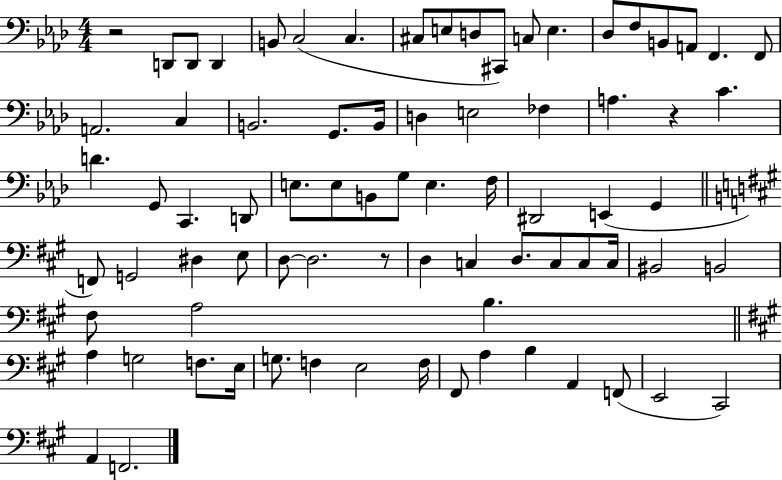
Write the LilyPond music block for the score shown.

{
  \clef bass
  \numericTimeSignature
  \time 4/4
  \key aes \major
  r2 d,8 d,8 d,4 | b,8 c2( c4. | cis8 e8 d8 cis,8) c8 e4. | des8 f8 b,8 a,8 f,4. f,8 | \break a,2. c4 | b,2. g,8. b,16 | d4 e2 fes4 | a4. r4 c'4. | \break d'4. g,8 c,4. d,8 | e8. e8 b,8 g8 e4. f16 | dis,2 e,4( g,4 | \bar "||" \break \key a \major f,8) g,2 dis4 e8 | d8~ d2. r8 | d4 c4 d8. c8 c8 c16 | bis,2 b,2 | \break fis8 a2 b4. | \bar "||" \break \key a \major a4 g2 f8. e16 | g8. f4 e2 f16 | fis,8 a4 b4 a,4 f,8( | e,2 cis,2) | \break a,4 f,2. | \bar "|."
}